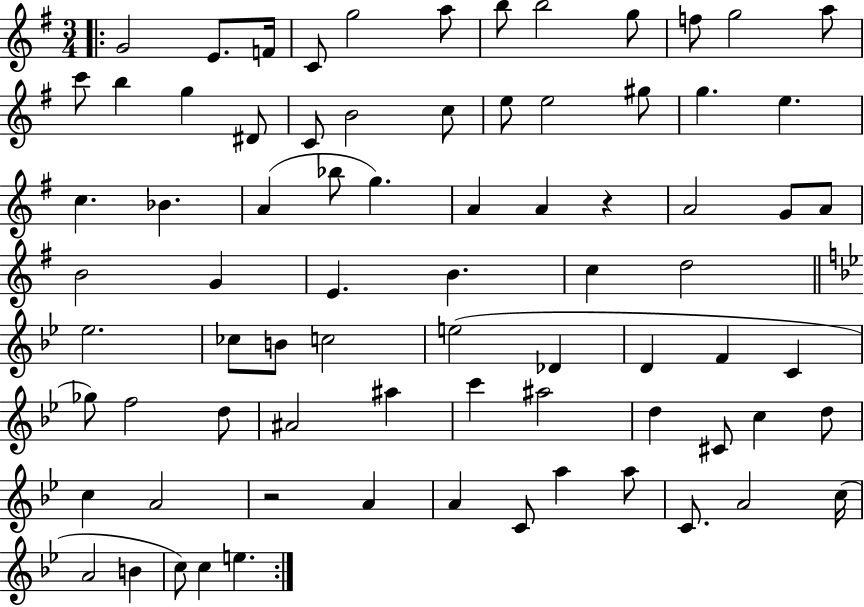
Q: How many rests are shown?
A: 2